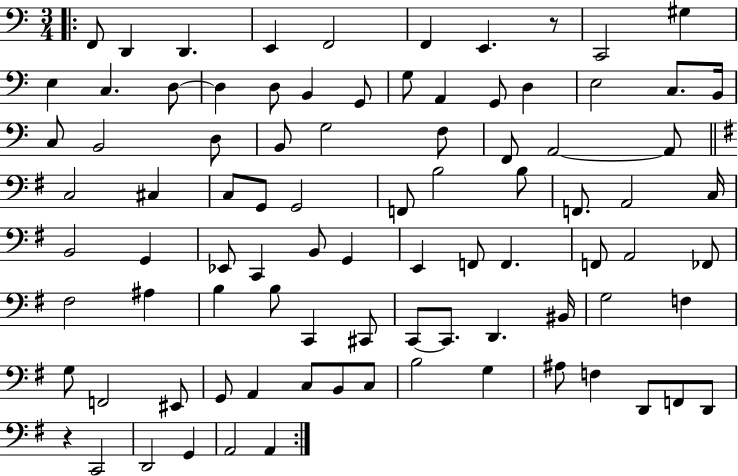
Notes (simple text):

F2/e D2/q D2/q. E2/q F2/h F2/q E2/q. R/e C2/h G#3/q E3/q C3/q. D3/e D3/q D3/e B2/q G2/e G3/e A2/q G2/e D3/q E3/h C3/e. B2/s C3/e B2/h D3/e B2/e G3/h F3/e F2/e A2/h A2/e C3/h C#3/q C3/e G2/e G2/h F2/e B3/h B3/e F2/e. A2/h C3/s B2/h G2/q Eb2/e C2/q B2/e G2/q E2/q F2/e F2/q. F2/e A2/h Fb2/e F#3/h A#3/q B3/q B3/e C2/q C#2/e C2/e C2/e. D2/q. B#2/s G3/h F3/q G3/e F2/h E#2/e G2/e A2/q C3/e B2/e C3/e B3/h G3/q A#3/e F3/q D2/e F2/e D2/e R/q C2/h D2/h G2/q A2/h A2/q